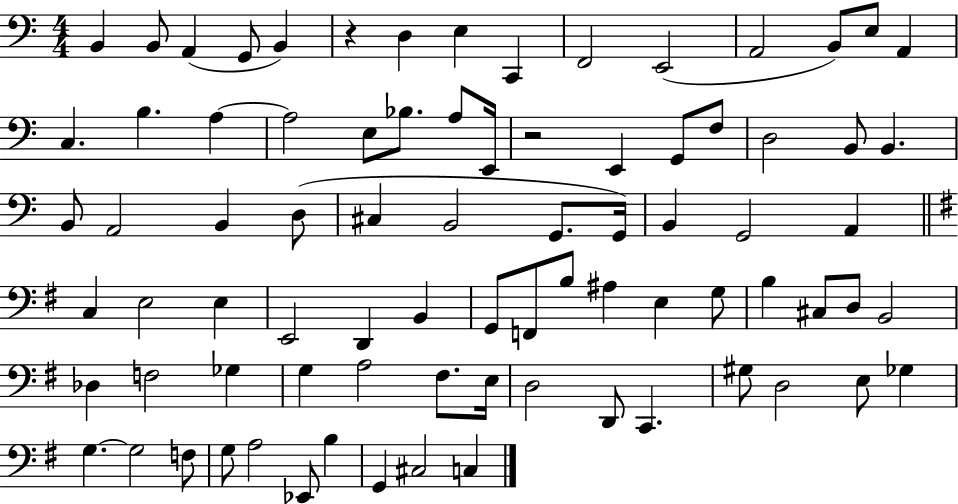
{
  \clef bass
  \numericTimeSignature
  \time 4/4
  \key c \major
  b,4 b,8 a,4( g,8 b,4) | r4 d4 e4 c,4 | f,2 e,2( | a,2 b,8) e8 a,4 | \break c4. b4. a4~ | a2 e8 bes8. a8 e,16 | r2 e,4 g,8 f8 | d2 b,8 b,4. | \break b,8 a,2 b,4 d8( | cis4 b,2 g,8. g,16) | b,4 g,2 a,4 | \bar "||" \break \key e \minor c4 e2 e4 | e,2 d,4 b,4 | g,8 f,8 b8 ais4 e4 g8 | b4 cis8 d8 b,2 | \break des4 f2 ges4 | g4 a2 fis8. e16 | d2 d,8 c,4. | gis8 d2 e8 ges4 | \break g4.~ g2 f8 | g8 a2 ees,8 b4 | g,4 cis2 c4 | \bar "|."
}